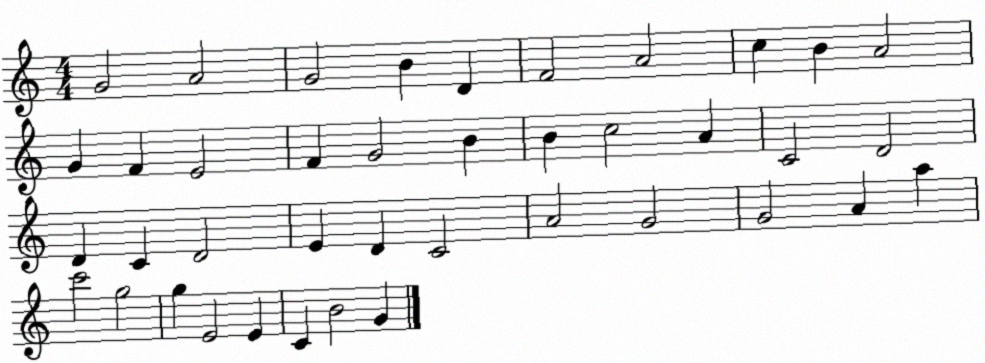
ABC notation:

X:1
T:
M:4/4
L:1/8
K:C
G4 A4 | G4 B2 D2 | F4 A4 | c2 B2 A4 |
G2 F2 E4 | F2 G4 B2 | B2 c4 A2 | C4 D4 |
D2 C2 D4 | E2 D2 C4 | A4 G4 | G4 A2 a2 |
c'4 g4 | g2 E4 E2 | C2 B4 G2 |]